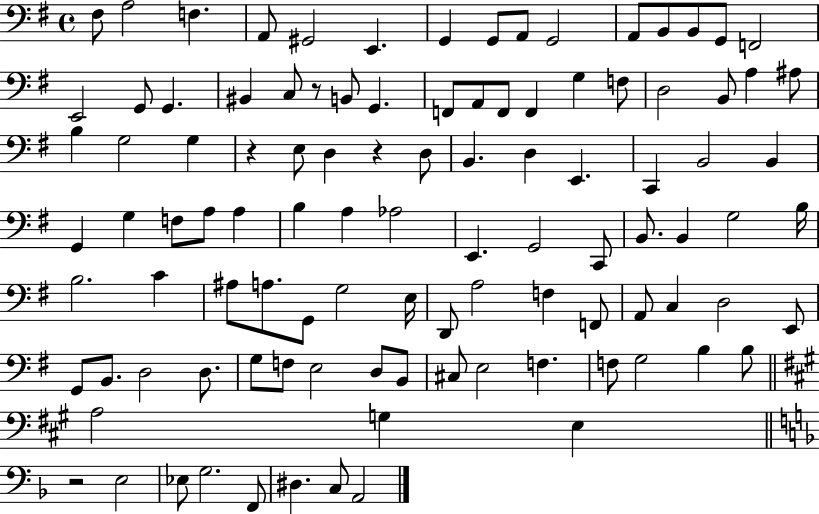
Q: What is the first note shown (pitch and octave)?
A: F#3